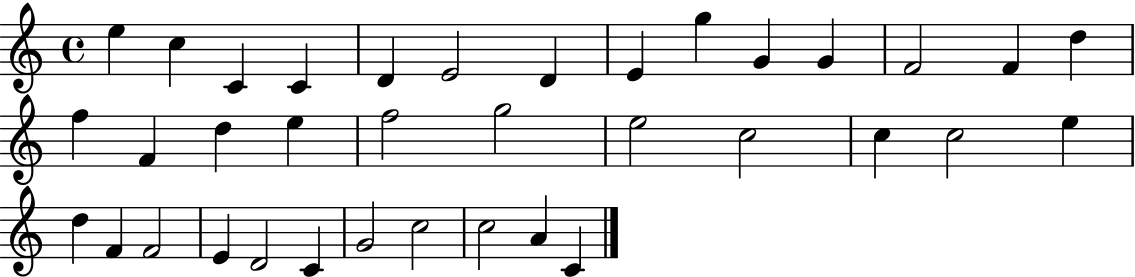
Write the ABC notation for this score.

X:1
T:
M:C
L:1/8
K:C
e2 c2 C2 C2 | D2 E4 D2 | E2 g2 G2 G2 | F4 F2 d2 |
f2 F2 d2 e2 | f4 g4 | e4 c4 | c2 c4 e2 |
d2 F2 F4 | E2 D4 C2 | G4 c4 | c4 A2 C2 |]